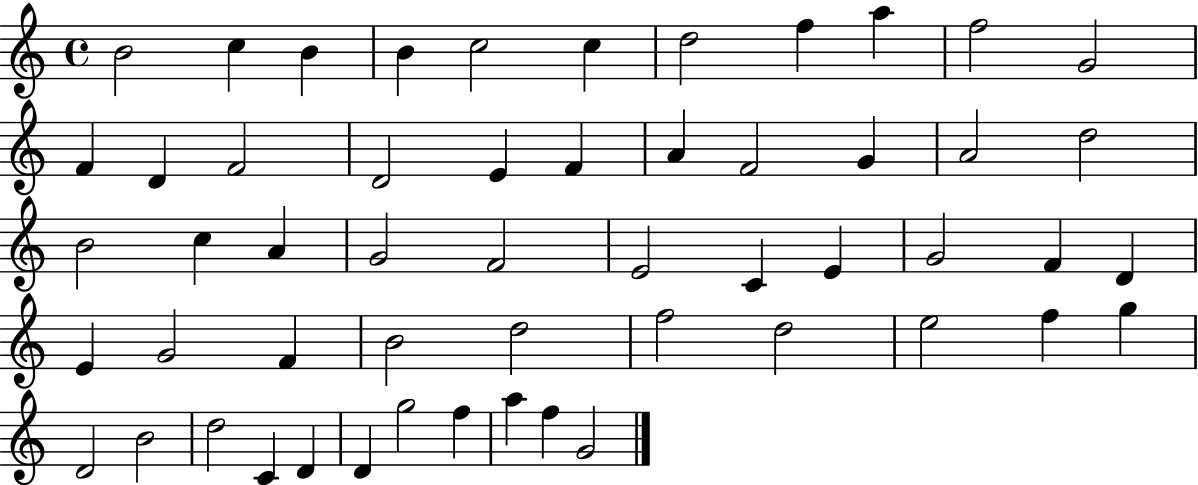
B4/h C5/q B4/q B4/q C5/h C5/q D5/h F5/q A5/q F5/h G4/h F4/q D4/q F4/h D4/h E4/q F4/q A4/q F4/h G4/q A4/h D5/h B4/h C5/q A4/q G4/h F4/h E4/h C4/q E4/q G4/h F4/q D4/q E4/q G4/h F4/q B4/h D5/h F5/h D5/h E5/h F5/q G5/q D4/h B4/h D5/h C4/q D4/q D4/q G5/h F5/q A5/q F5/q G4/h